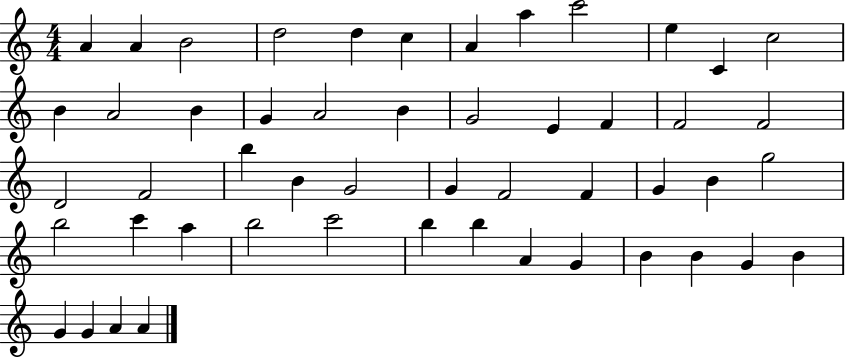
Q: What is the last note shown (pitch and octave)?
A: A4